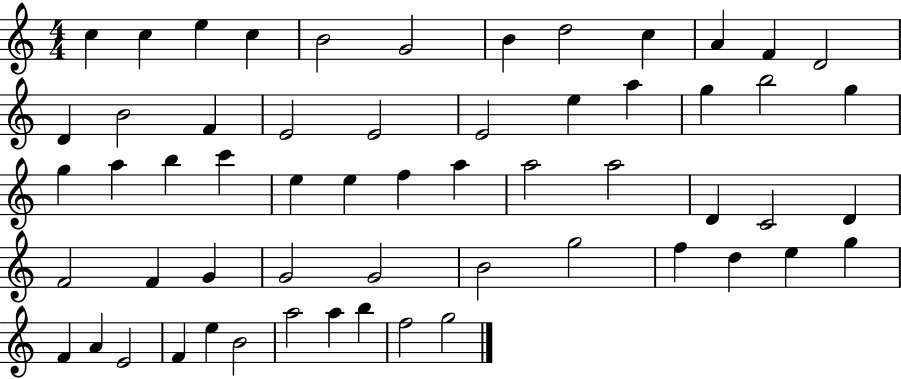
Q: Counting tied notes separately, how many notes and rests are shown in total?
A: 58